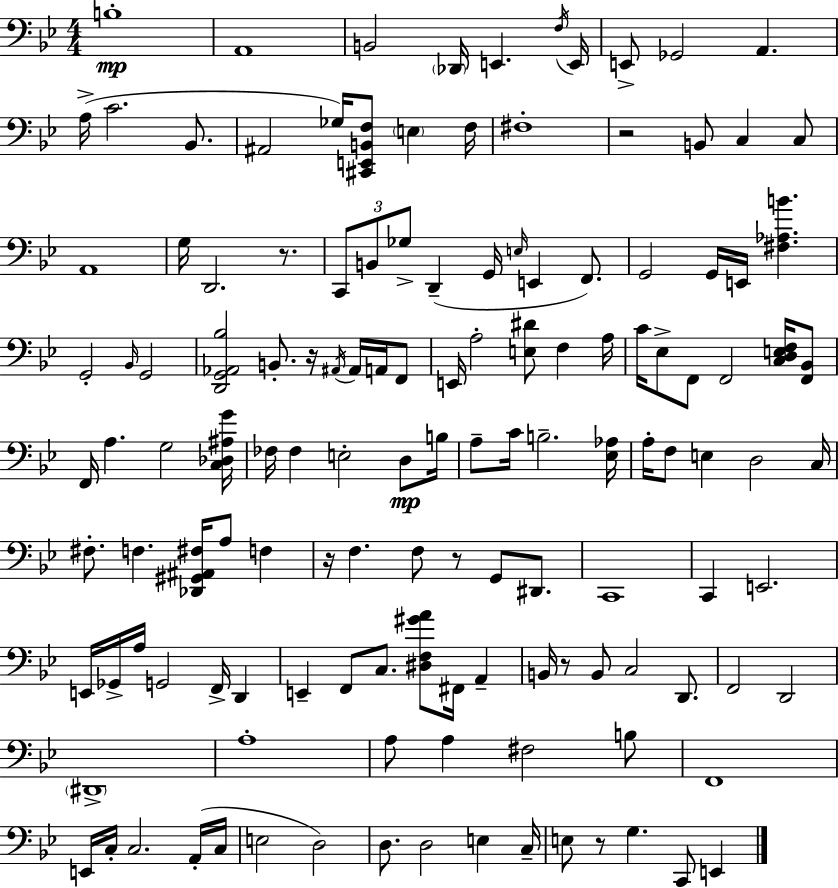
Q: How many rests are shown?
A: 7